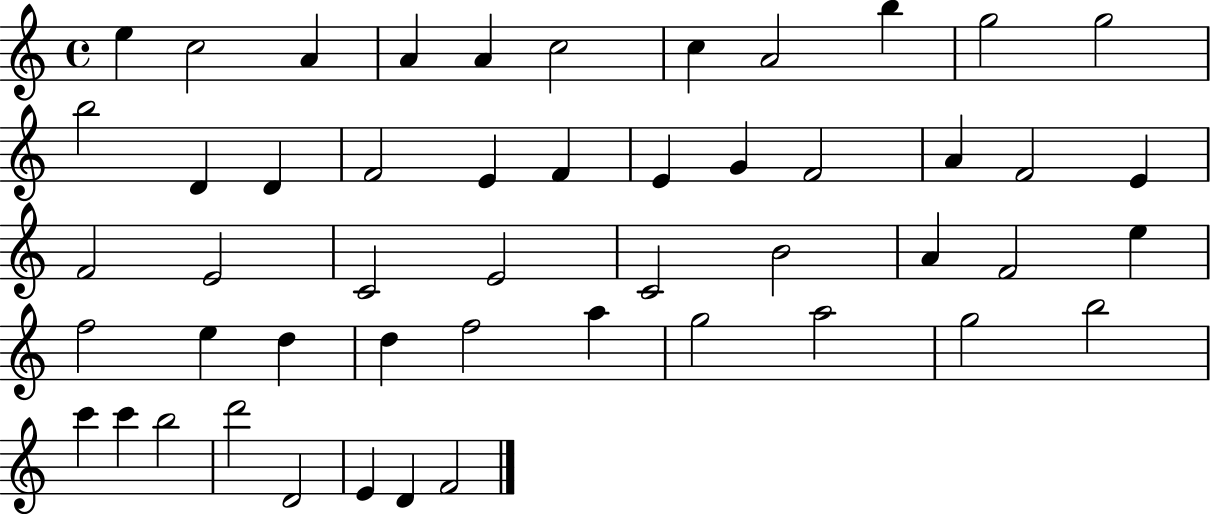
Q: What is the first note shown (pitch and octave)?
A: E5